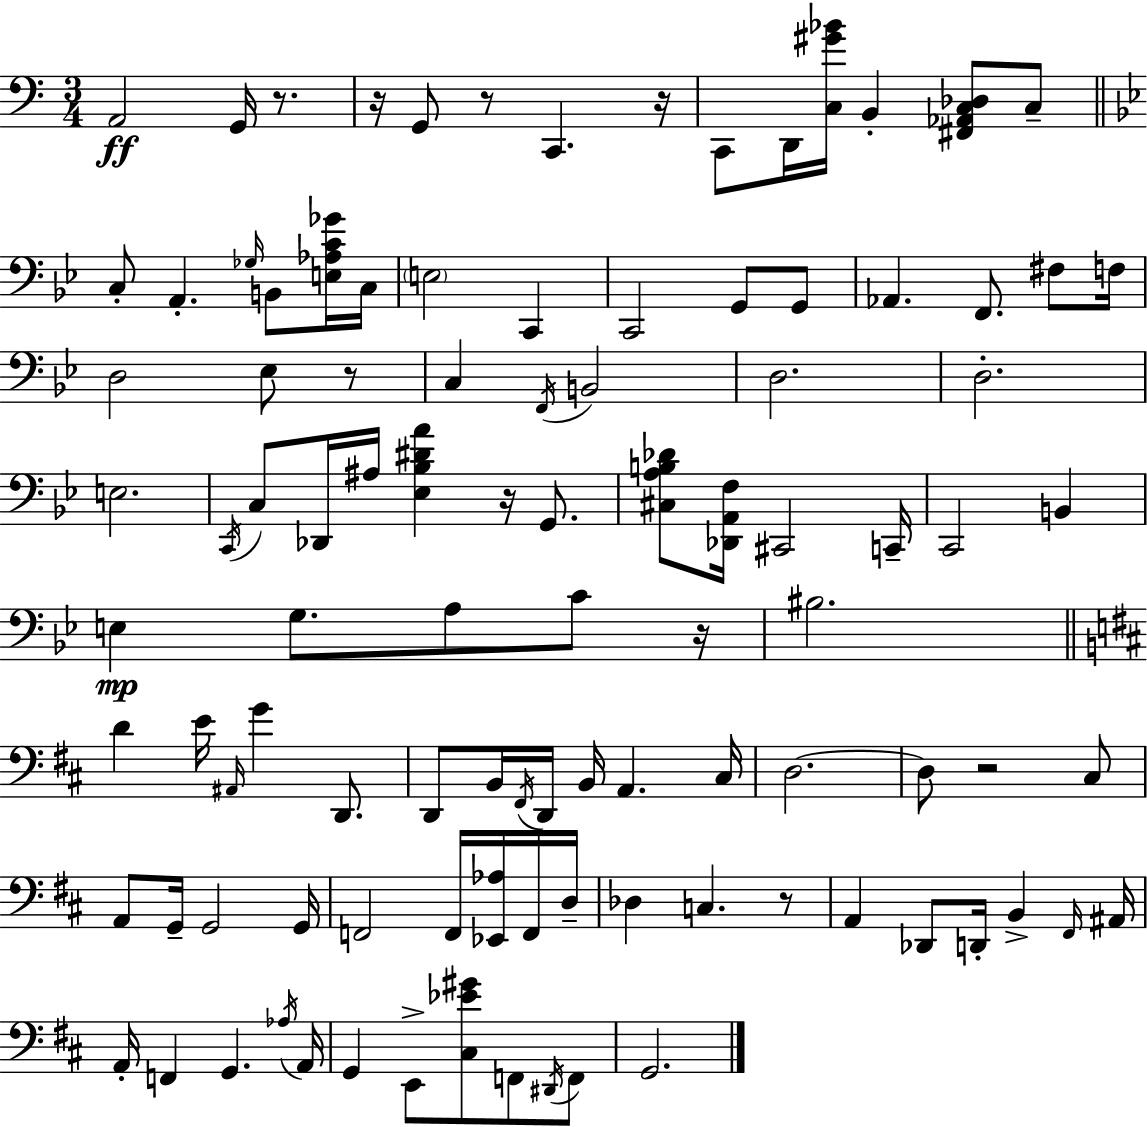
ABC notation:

X:1
T:
M:3/4
L:1/8
K:C clef=bass
!ff!A,,4 G,,/2 z3/2 | z/2 G,, z C,,3 z/2 | C,, D,,/2 [C,^G_B]/2 .=B,,2 [^F,,_A,,C,_D,] !tenuto!C, ||
K:Bb clef=bass
.C, .A,,3 {_G,/2} =B,, [=E,_A,C_G]/2 C,/2 | =E,4 C,,2 | C,,4 G,, G,, | _A,,3 F,,3/2 ^F, =F,/2 |
D,4 E, z | C,2 {/F,,/2} =B,,4 | D,6 | .D,6 |
=E,6 | {/C,,/2} C, _D,,/2 ^A,/2 [E,B,^D=A]2 z/2 G,,3/2 | [^C,A,=B,_D] [_D,,A,,F,]/2 ^C,,4 !tenuto!=C,,/2 | C,,4 =B,,2 |
!mp!=E,2 G,3/2 A, C z/2 | ^B,6 ||
K:Bm clef=bass
D2 E/2 {^A,,/2} G2 D,,3/2 | D,, B,,/2 {/F,,/2} D,,/2 B,,/2 A,,3 C,/2 | D,6- | D, z4 C, |
A,, !tenuto!G,,/2 G,,4 G,,/2 | =F,,4 =F,,/2 [_E,,_A,]/2 =F,,/2 !tenuto!D,/2 | _D,2 =C,3 z | A,,2 _D,, .=D,,/2 !accent!B,,2 {F,,/2} ^A,,/2 |
.A,,/2 =F,,2 G,,3 {/_A,/2} =A,,/2 | G,,2 !accent!E,, [C,_E^G] =F,, {/^D,,/2} =F,, | G,,6 |]